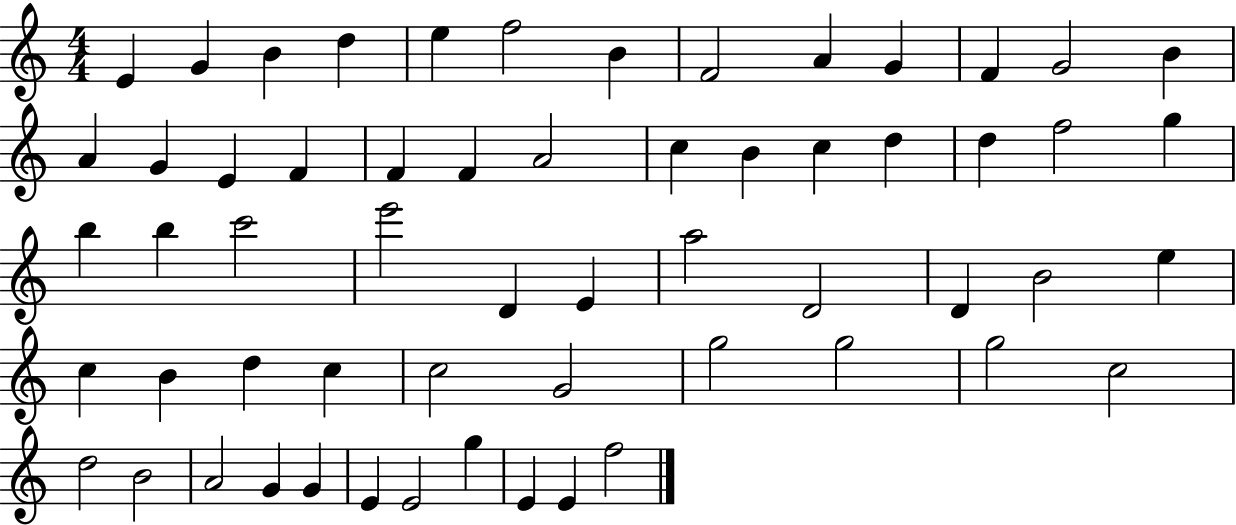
{
  \clef treble
  \numericTimeSignature
  \time 4/4
  \key c \major
  e'4 g'4 b'4 d''4 | e''4 f''2 b'4 | f'2 a'4 g'4 | f'4 g'2 b'4 | \break a'4 g'4 e'4 f'4 | f'4 f'4 a'2 | c''4 b'4 c''4 d''4 | d''4 f''2 g''4 | \break b''4 b''4 c'''2 | e'''2 d'4 e'4 | a''2 d'2 | d'4 b'2 e''4 | \break c''4 b'4 d''4 c''4 | c''2 g'2 | g''2 g''2 | g''2 c''2 | \break d''2 b'2 | a'2 g'4 g'4 | e'4 e'2 g''4 | e'4 e'4 f''2 | \break \bar "|."
}